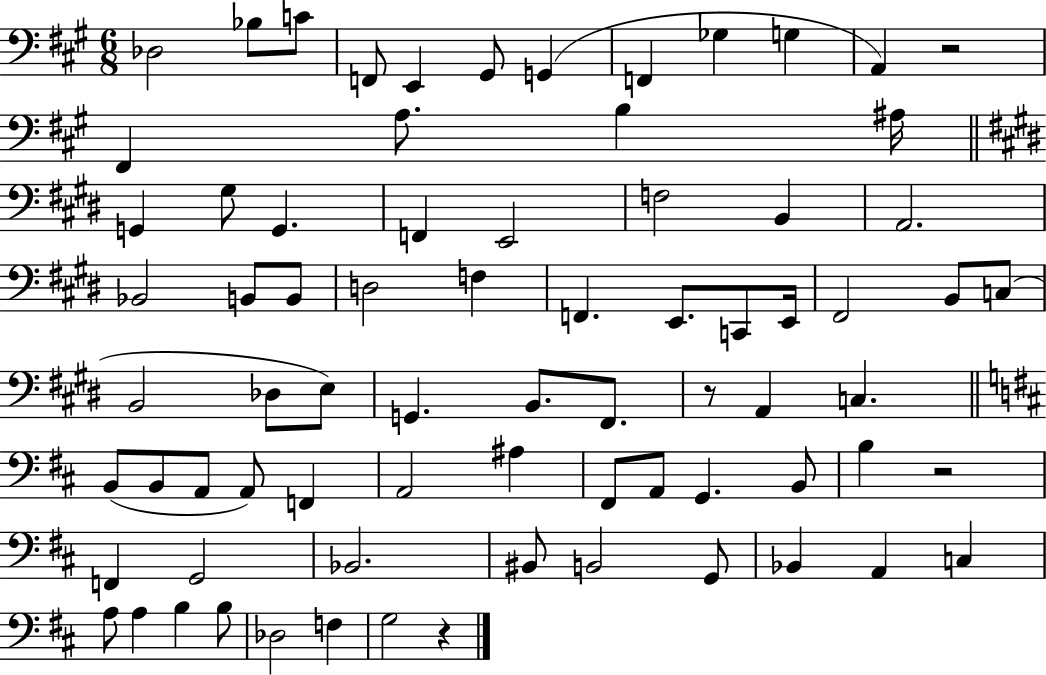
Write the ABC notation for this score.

X:1
T:
M:6/8
L:1/8
K:A clef=bass
_D,4 _B, =C | =F,, E,,2 G,, (=G,,2 | =F,,2 _G,2 =G,2 | A,,2) z4 |
F,,2 A,3/2 B,2 ^A,/2 ||
K:E clef=bass
=G,,2 ^G, =G,,3 | =F,,2 E,,4 | =F,4 B,,2 | A,,6 |
_B,,4 =B,, =B,, | =D,4 =F,2 | =F,,3 E,,3/2 =C,, E,,/2 | F,,4 B,, (=C, |
B,,4 _D, E,) | =G,,3 B,,3/2 F,,3/2 | z A,,2 =C,3 ||
K:D clef=bass
(B,, B,, A,, A,,) =F,,2 | A,,4 ^A,2 | F,, A,, G,,3 B,, | B,2 z4 |
=F,,2 G,,4 | _B,,6 | ^B,, =B,,4 G,, | _B,,2 A,,2 =C,2 |
A, A,2 B,2 B, | _D,4 =F,2 | G,4 z2 |]